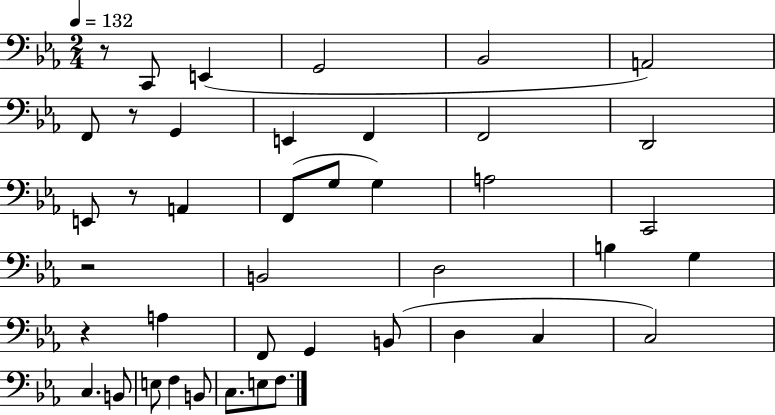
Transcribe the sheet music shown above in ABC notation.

X:1
T:
M:2/4
L:1/8
Q:1/4=132
K:Eb clef=bass
z C,, (=E,,2 | G,,4 | B,,4 | =A,,4) |
F,, z G,,2 | =E,,2 F,,2 | F,,4 | D,,4 |
=E,, z =A,,2 | (F,, G, G,2) | =A,4 | C,,4 |
z4 | =B,,4 | D,4 | =B,2 G,2 |
z2 =A,2 | F,, G,,2 (=B,, | D,2 C,2 | C,4) |
C,3 =B,, | =E, F,2 =B,, | C,3/2 =E, F,3/2 |]